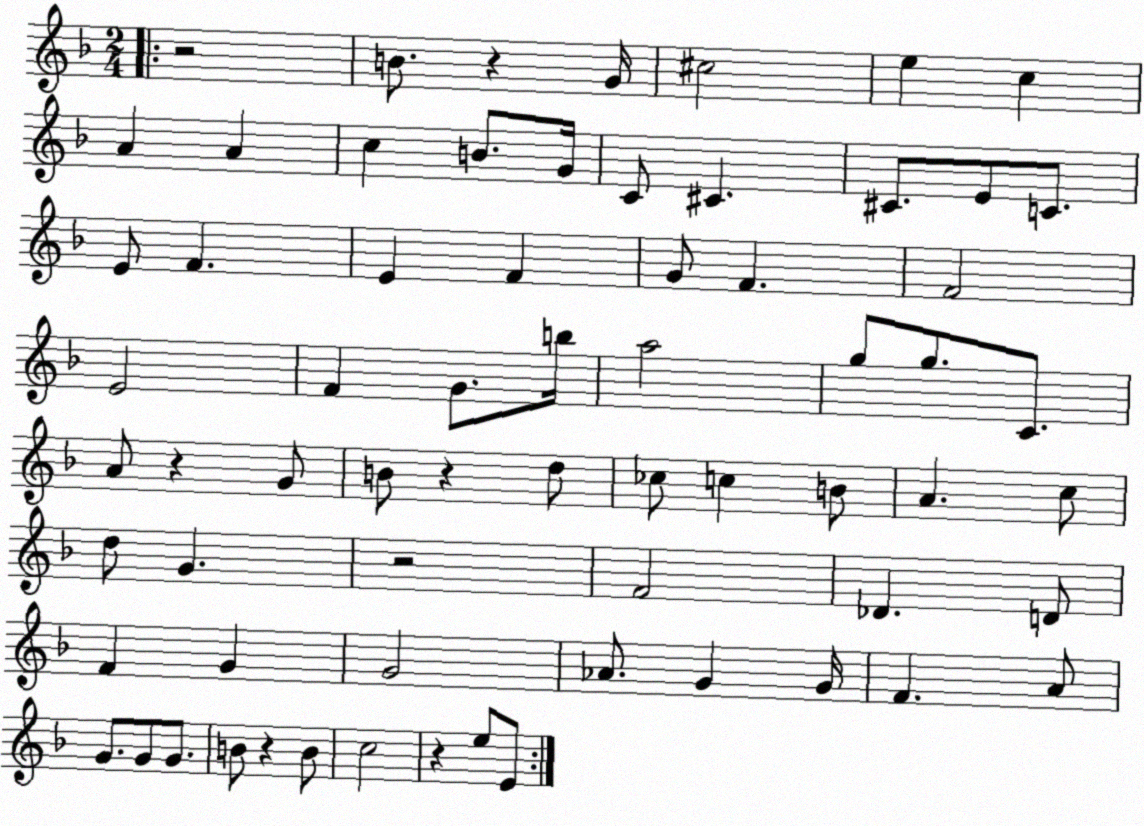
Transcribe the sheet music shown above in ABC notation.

X:1
T:
M:2/4
L:1/8
K:F
|: z4 | =B3/2 z2 G/2 | ^c4 | e2 c2 |
A2 A2 | c2 =B3/2 G/2 | C ^C3 | ^C3/2 E =C3/2 |
E F3 | E2 F2 | G F3 | F4 |
E4 | F2 G3/2 =b/2 | a4 | g g3/2 C3/2 |
A z2 G | =B z2 d | _c =c2 =B | A3 c |
d G3 | z4 | F4 | _D3 =D |
F2 G2 | G4 | _A3/2 G2 G/2 | F3 A |
G3/2 G G3/2 | =B z2 =B | c4 | z2 e E :|